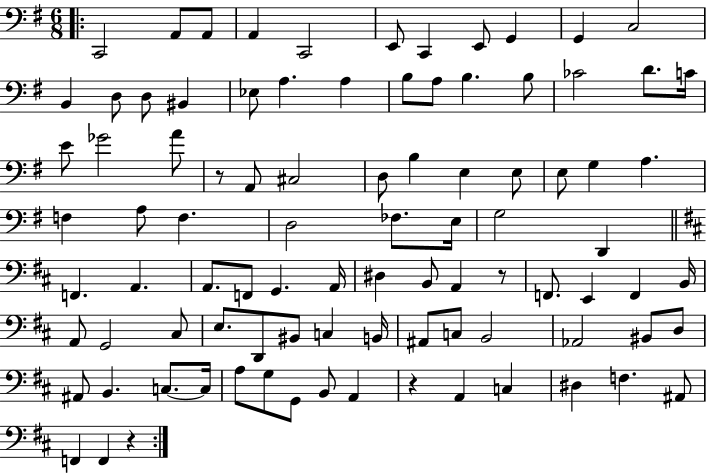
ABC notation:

X:1
T:
M:6/8
L:1/8
K:G clef=bass
|: C,,4 A,, A,, | A,,2 C,,4 | E,, C,,2 E,, G,,2 | G,,2 C,4 |
B,,2 D, D, ^B,,2 | _E, A,3 A,2 | B, A, B,3 B, | _C4 D3/2 =C/2 |
E _G4 A | z A,, ^C,4 | D, B,2 E,2 E, | E, G,2 A,3 |
=F,2 A, =F,3 | D,4 _F,3/2 E,/2 | G,4 D,,2 ||
K:D clef=bass
=F,,3 A,,3 | A,,3/2 =F,, G,,3 A,,/2 | ^D,2 B,, A,,2 z | =F,,3/2 E,,2 =F,,2 B,,/2 |
A,, G,,4 C, | E,3/2 D,, ^B,, =C,2 =B,,/2 | ^A,, =C, B,,4 | _A,,4 ^B,, D, |
^A,, B,,3 =C,3/2- =C,/2 | A, G, G,, B,, A,,2 | z2 A,,2 =C,2 | ^D,2 =F,3 ^A,, |
=F,,2 =F,,2 z2 :|